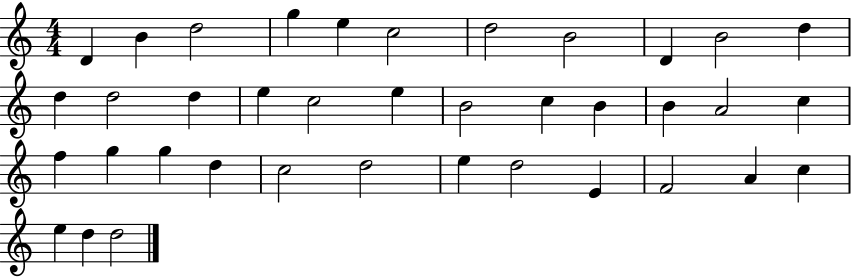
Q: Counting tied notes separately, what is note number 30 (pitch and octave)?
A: E5